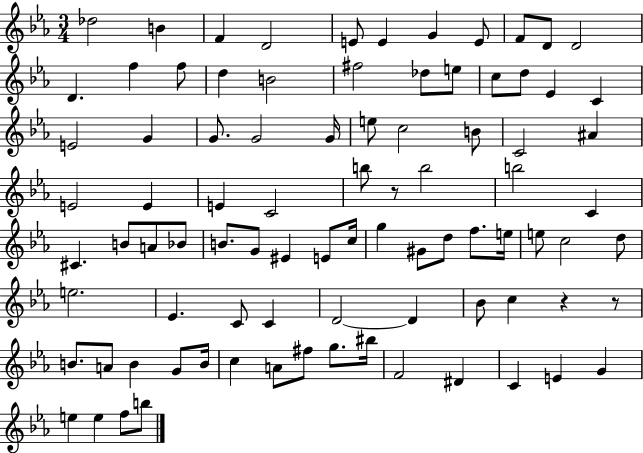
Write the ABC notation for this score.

X:1
T:
M:3/4
L:1/8
K:Eb
_d4 =B2 | F2 D4 | =E =E2 G2 =E | F D D4 |
D3 f2 f | d2 =B4 | ^f4 _d =e | c d E2 C2 |
=E4 G2 | G3/2 G4 G/2 | =e c4 =B | C4 ^A2 |
=E4 =E2 | =E2 C4 | =b z =b4 | =b4 C2 |
^C3 =B =A _B | =B3/2 G ^E2 =E c/2 | g2 ^G d f3/2 =e/2 | =e c4 d |
=e6 | E3 C C2 | D4- D2 | B c2 z2 z |
=B3/2 =A =B2 G =B/2 | c2 =A ^f g3/2 ^b/2 | F4 ^D2 | C2 =E2 G2 |
=e2 =e2 f =b |]